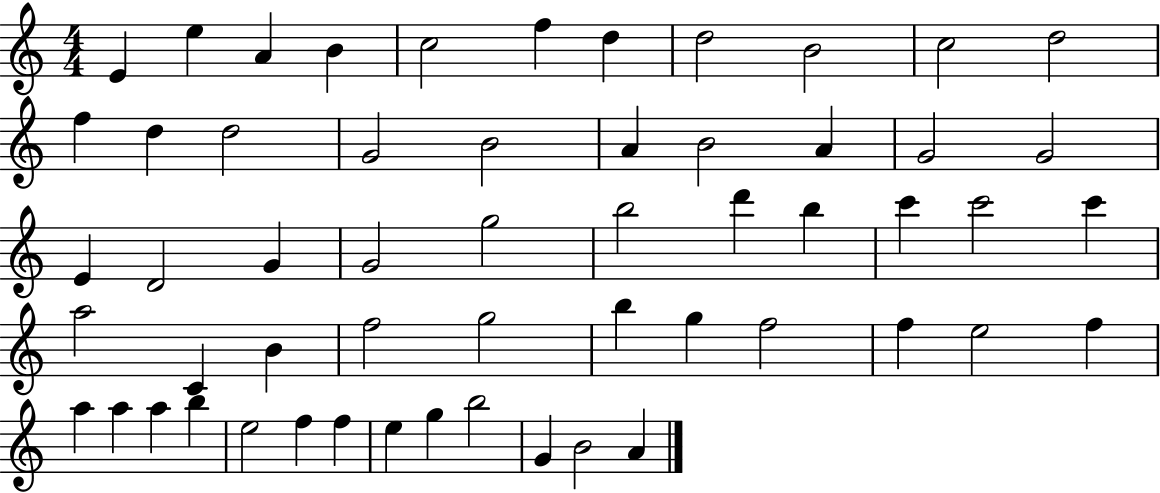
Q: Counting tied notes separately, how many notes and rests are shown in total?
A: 56